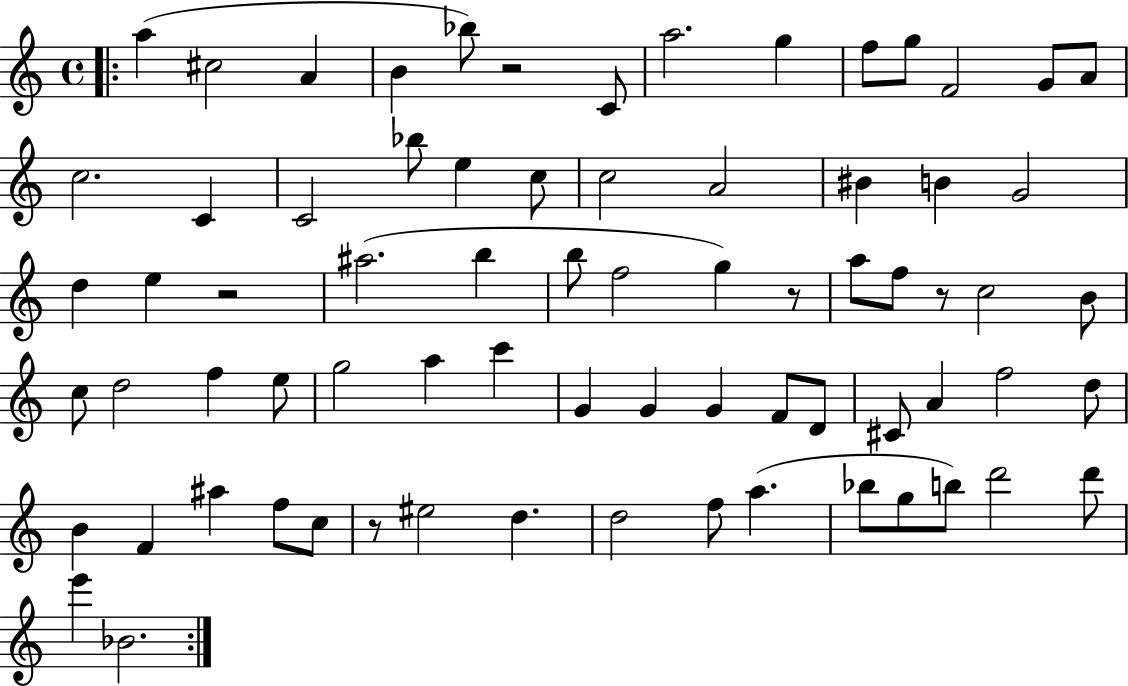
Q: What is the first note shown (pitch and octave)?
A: A5